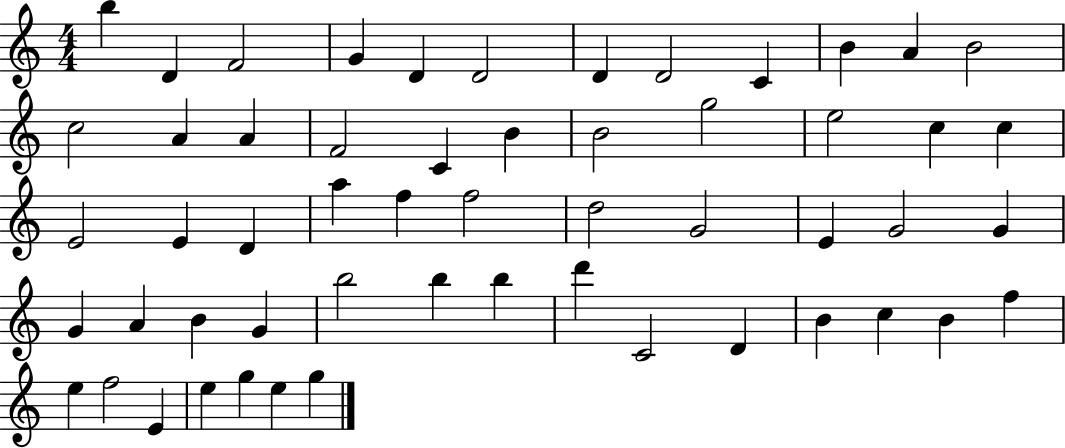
{
  \clef treble
  \numericTimeSignature
  \time 4/4
  \key c \major
  b''4 d'4 f'2 | g'4 d'4 d'2 | d'4 d'2 c'4 | b'4 a'4 b'2 | \break c''2 a'4 a'4 | f'2 c'4 b'4 | b'2 g''2 | e''2 c''4 c''4 | \break e'2 e'4 d'4 | a''4 f''4 f''2 | d''2 g'2 | e'4 g'2 g'4 | \break g'4 a'4 b'4 g'4 | b''2 b''4 b''4 | d'''4 c'2 d'4 | b'4 c''4 b'4 f''4 | \break e''4 f''2 e'4 | e''4 g''4 e''4 g''4 | \bar "|."
}